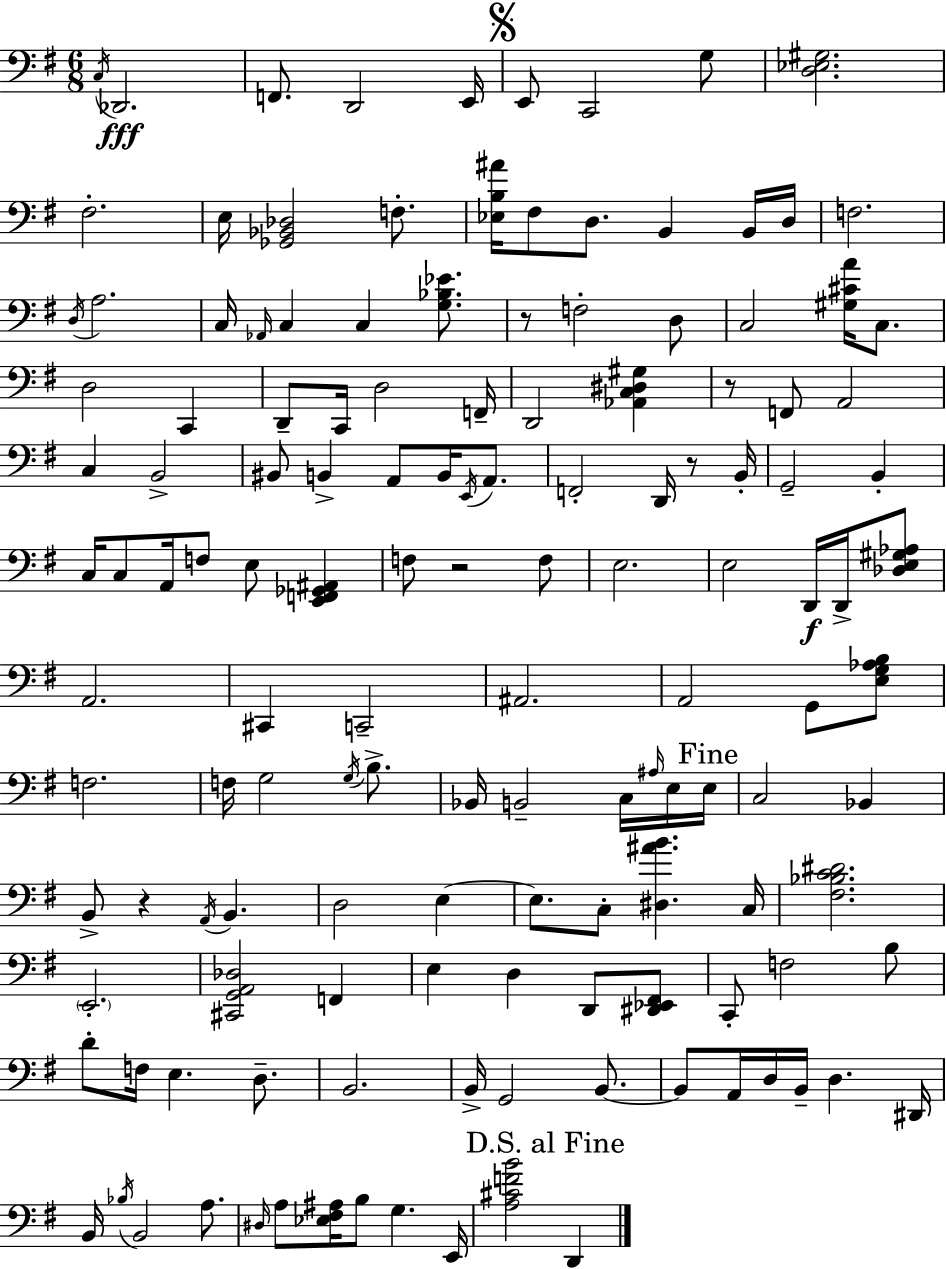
{C3/s} Db2/h. F2/e. D2/h E2/s E2/e C2/h G3/e [D3,Eb3,G#3]/h. F#3/h. E3/s [Gb2,Bb2,Db3]/h F3/e. [Eb3,B3,A#4]/s F#3/e D3/e. B2/q B2/s D3/s F3/h. {D3/s} A3/h. C3/s {Ab2/s} C3/q C3/q [G3,Bb3,Eb4]/e. R/e F3/h D3/e C3/h [G#3,C#4,A4]/s C3/e. D3/h C2/q D2/e C2/s D3/h F2/s D2/h [Ab2,C3,D#3,G#3]/q R/e F2/e A2/h C3/q B2/h B#2/e B2/q A2/e B2/s {E2/s} A2/e. F2/h D2/s R/e B2/s G2/h B2/q C3/s C3/e A2/s F3/e E3/e [E2,F2,Gb2,A#2]/q F3/e R/h F3/e E3/h. E3/h D2/s D2/s [Db3,E3,G#3,Ab3]/e A2/h. C#2/q C2/h A#2/h. A2/h G2/e [E3,G3,Ab3,B3]/e F3/h. F3/s G3/h {G3/s} B3/e. Bb2/s B2/h C3/s {A#3/s} E3/s E3/s C3/h Bb2/q B2/e R/q {A2/s} B2/q. D3/h E3/q E3/e. C3/e [D#3,A#4,B4]/q. C3/s [F#3,Bb3,C4,D#4]/h. E2/h. [C#2,G2,A2,Db3]/h F2/q E3/q D3/q D2/e [D#2,Eb2,F#2]/e C2/e F3/h B3/e D4/e F3/s E3/q. D3/e. B2/h. B2/s G2/h B2/e. B2/e A2/s D3/s B2/s D3/q. D#2/s B2/s {Bb3/s} B2/h A3/e. {D#3/s} A3/e [Eb3,F#3,A#3]/s B3/e G3/q. E2/s [A3,C#4,F4,B4]/h D2/q